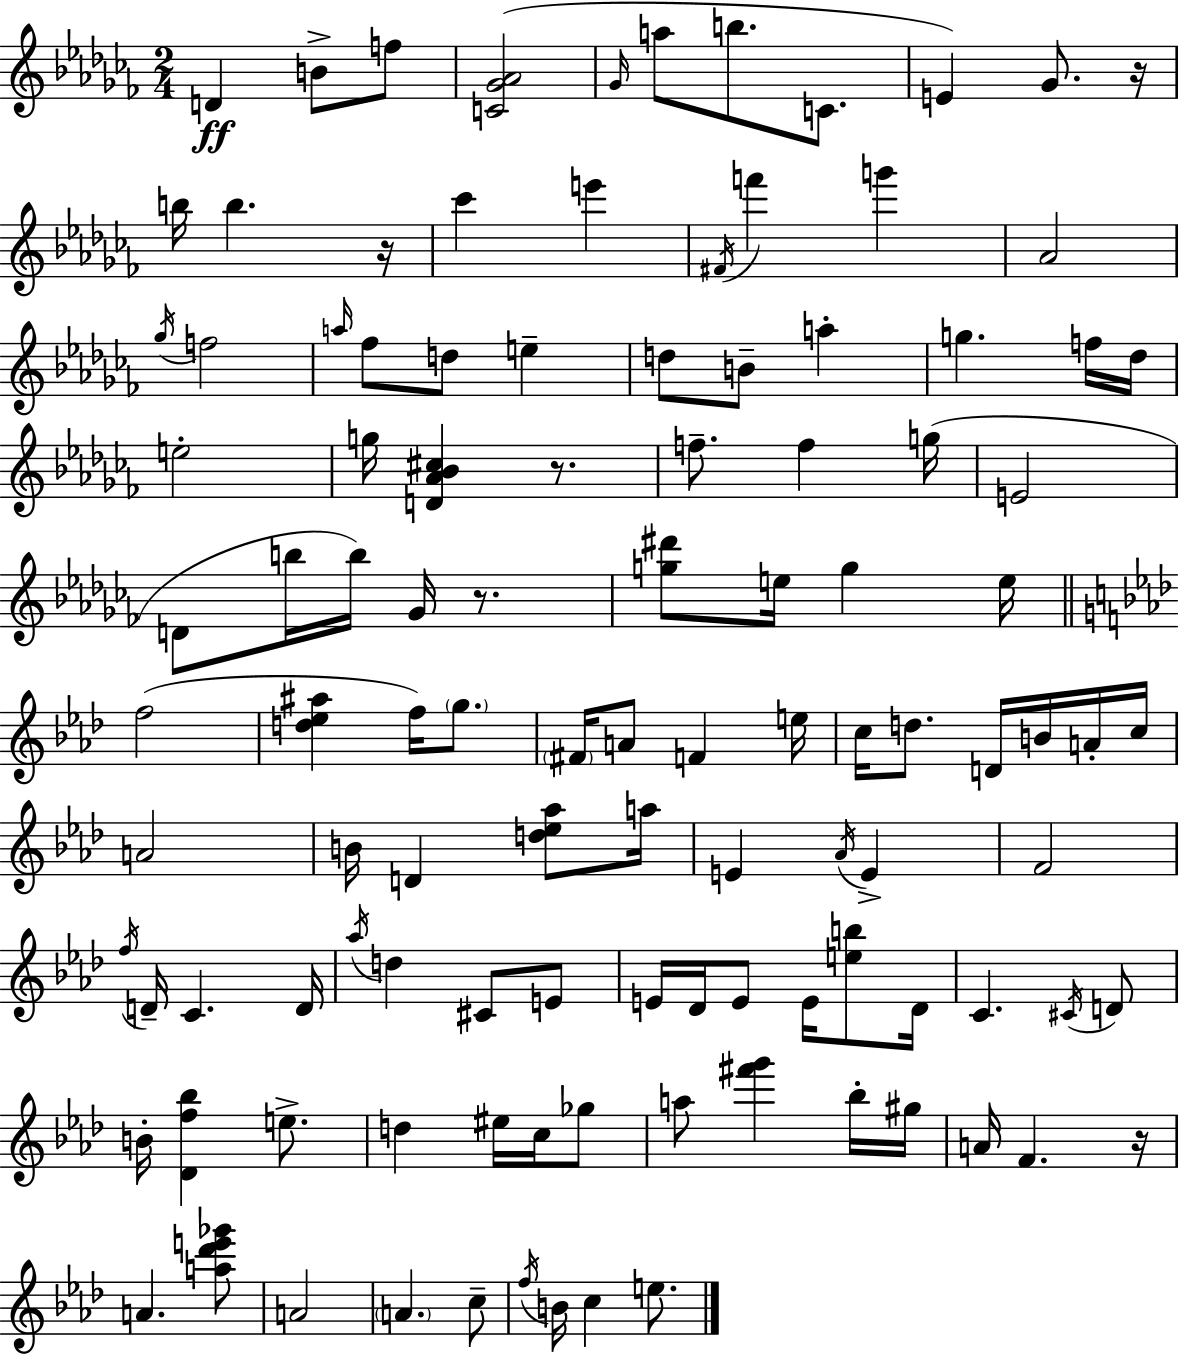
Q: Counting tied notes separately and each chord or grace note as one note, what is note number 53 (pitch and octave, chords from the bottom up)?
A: E5